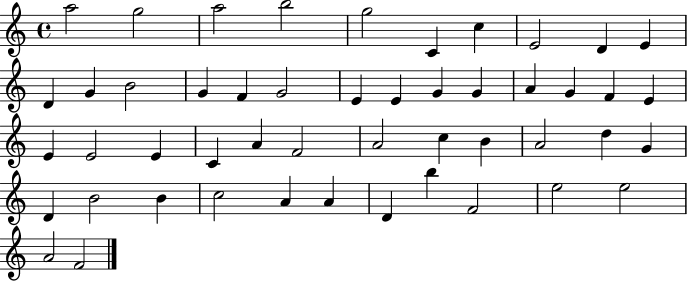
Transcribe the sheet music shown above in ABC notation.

X:1
T:
M:C
L:1/8
K:C
a4 g4 | a4 b4 | g4 C2 c2 | E4 D2 E2 |
D2 G2 B4 | G2 F2 G4 | E2 E2 G2 G2 | A2 G2 F2 E2 |
E2 E4 E2 | C2 A2 F4 | A4 c2 B2 | A4 d2 G2 |
D2 B4 B2 | c4 A2 A2 | D2 b2 F4 | e4 e4 |
A4 F4 |]